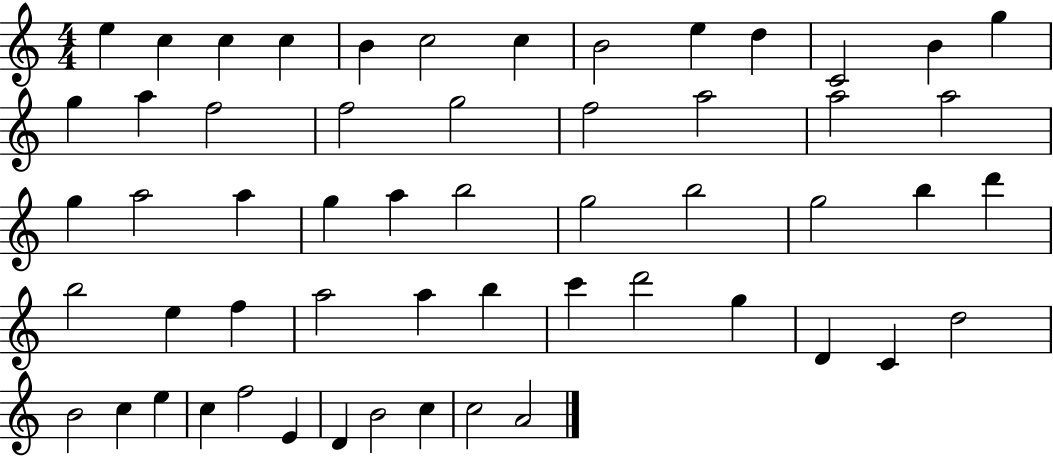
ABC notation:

X:1
T:
M:4/4
L:1/8
K:C
e2 c2 c2 c2 | B2 c4 c2 | B4 e2 d2 | C4 B2 g2 |
g2 a2 f4 | f4 g4 | f4 a4 | a4 a4 |
g2 a4 a2 | g2 a2 b4 | g4 b4 | g4 b2 d'2 |
b4 e2 f2 | a4 a2 b2 | c'2 d'4 g2 | D2 C2 d4 |
B4 c2 e2 | c2 f4 E2 | D2 B4 c2 | c4 A4 |]